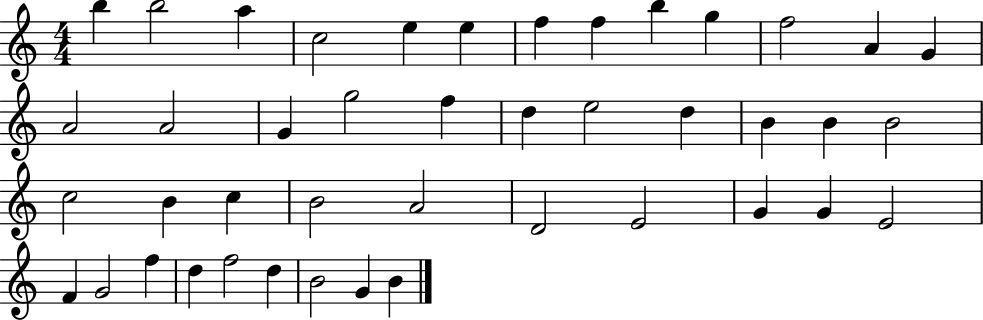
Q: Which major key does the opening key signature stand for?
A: C major